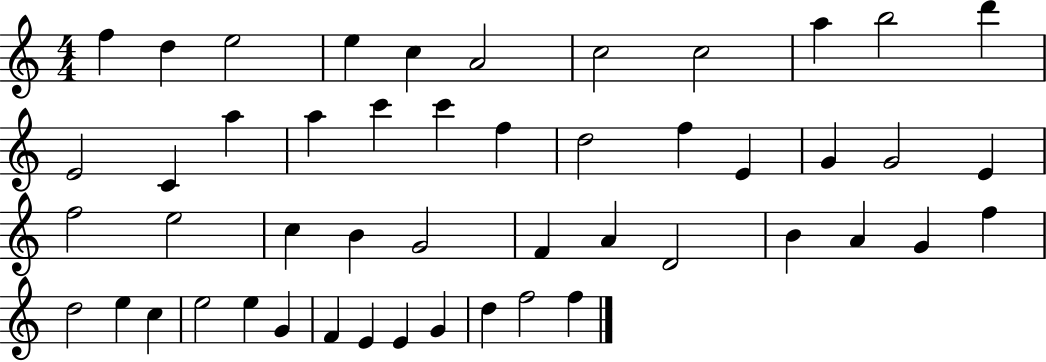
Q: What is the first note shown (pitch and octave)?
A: F5